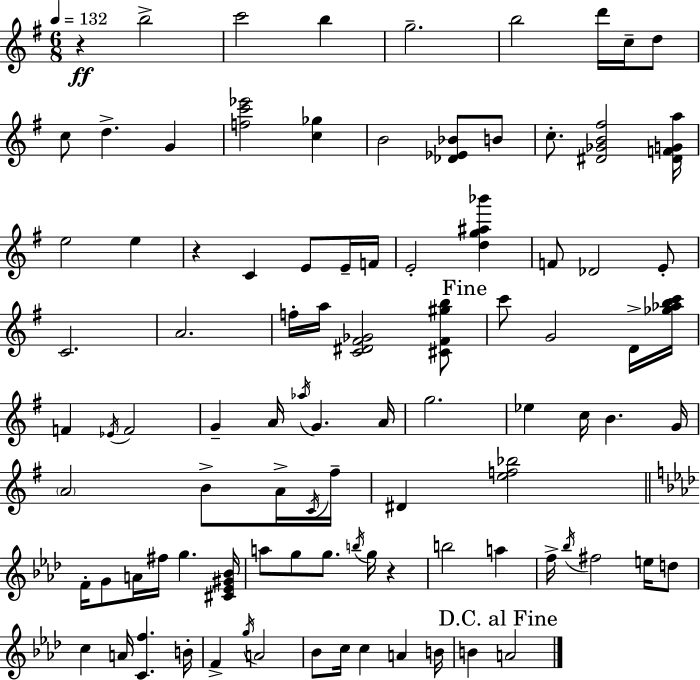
X:1
T:
M:6/8
L:1/8
Q:1/4=132
K:Em
!ff!z2 !accent!b4 | c'4 b2 | !tenuto!g6 | b4 d'/2 !tenuto!c/2 d |
c !accent!d3 G2 | [=fc'_e']4 [c_g]2 | B4 [_D_E_B] =B | .c3/2 [^D_GBf]4 [^D=F=Ga]/2 |
e4 e2 | z2 C2 E !tenuto!E/2 =F/2 | .E4 [dg^a_b']2 | =F _D4 .E |
C6 | A6 | .=f/2 a/2 [C^D^F_G]4 [^C^F^gb] "^Fine"| c' G4 !accent!D/2 [_g_abc']/2 |
=F2 {/_E/2} =F4 | !tenuto!G2 A/2 {/_a/2} G3 =A/2 | g6 | _e2 c/2 B3 G/2 |
A4 !accent!B !accent!A/2 {/C/2} !tenuto!f/2 | ^D2 [e=f_b]4 ||
K:Fm
.F/2 G =A/2 ^f/2 g3 [^CE^GB]/2 | =a g g3/2 {/=b/2} g/2 z2 | =b4 =a2 | !accent!f/2 {/b/2} ^f4 =e/2 =d |
c2 =A/2 [Cf]3 .=B/2 | !accent!F2 {/g/2} =A4 | B c/2 c2 =A2 =B/2 | =B2 =A4 "^D.C. al Fine"|]